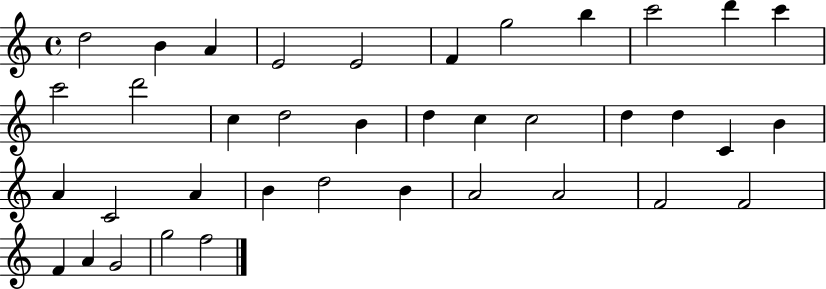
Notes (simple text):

D5/h B4/q A4/q E4/h E4/h F4/q G5/h B5/q C6/h D6/q C6/q C6/h D6/h C5/q D5/h B4/q D5/q C5/q C5/h D5/q D5/q C4/q B4/q A4/q C4/h A4/q B4/q D5/h B4/q A4/h A4/h F4/h F4/h F4/q A4/q G4/h G5/h F5/h